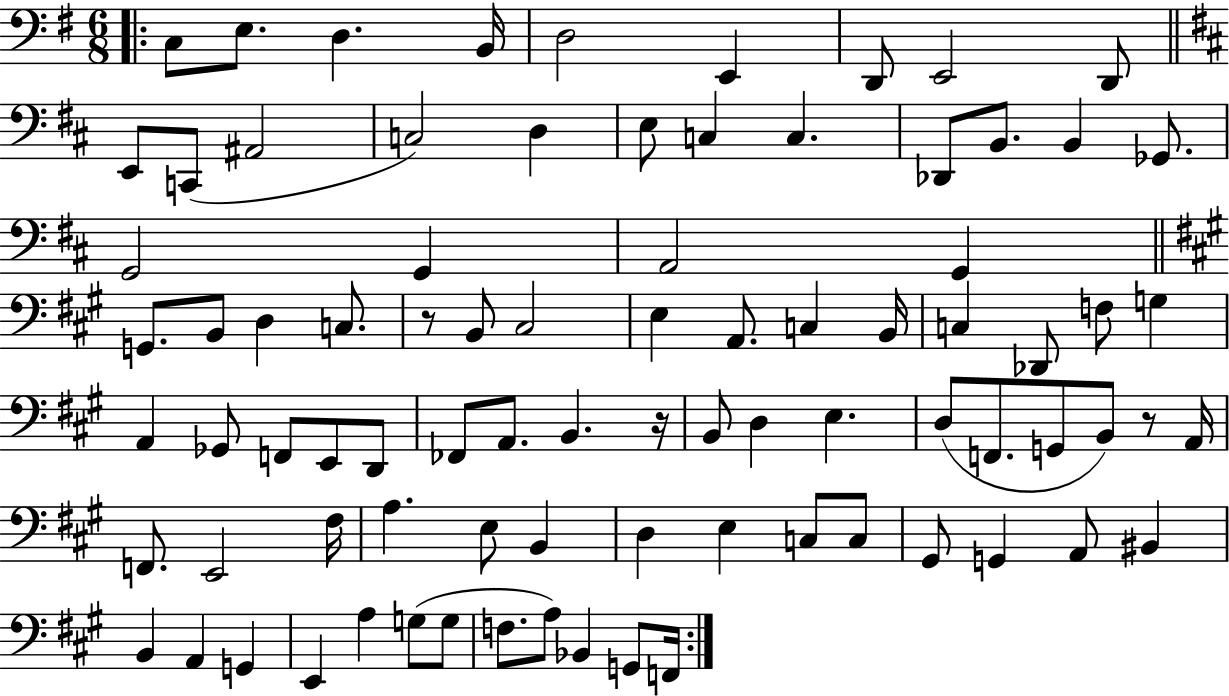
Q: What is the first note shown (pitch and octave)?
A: C3